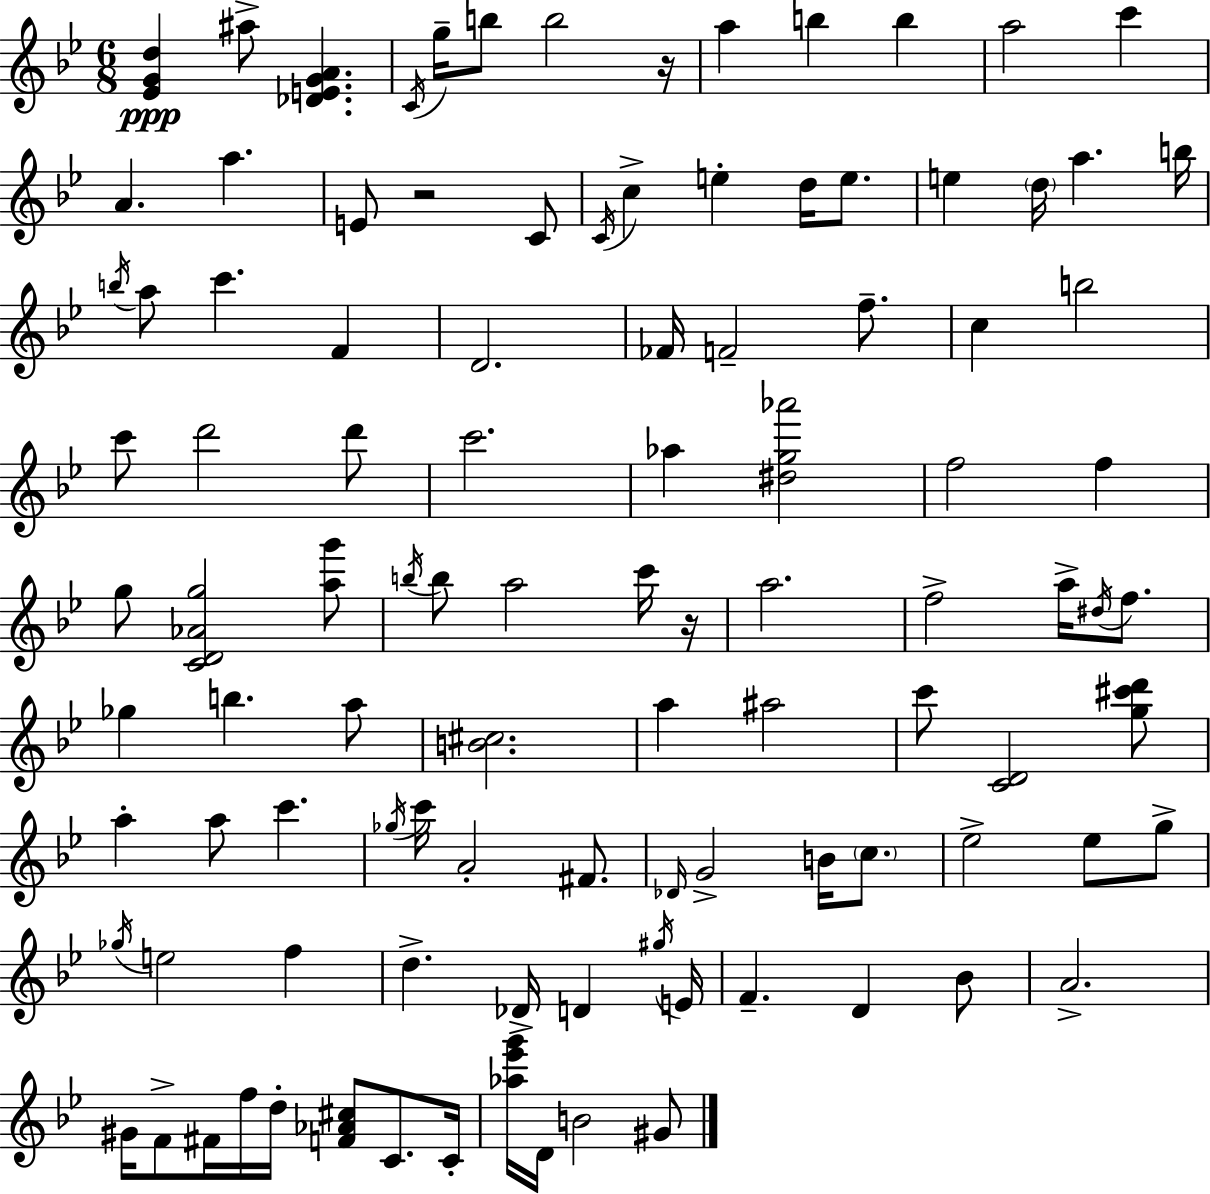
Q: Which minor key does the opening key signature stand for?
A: G minor